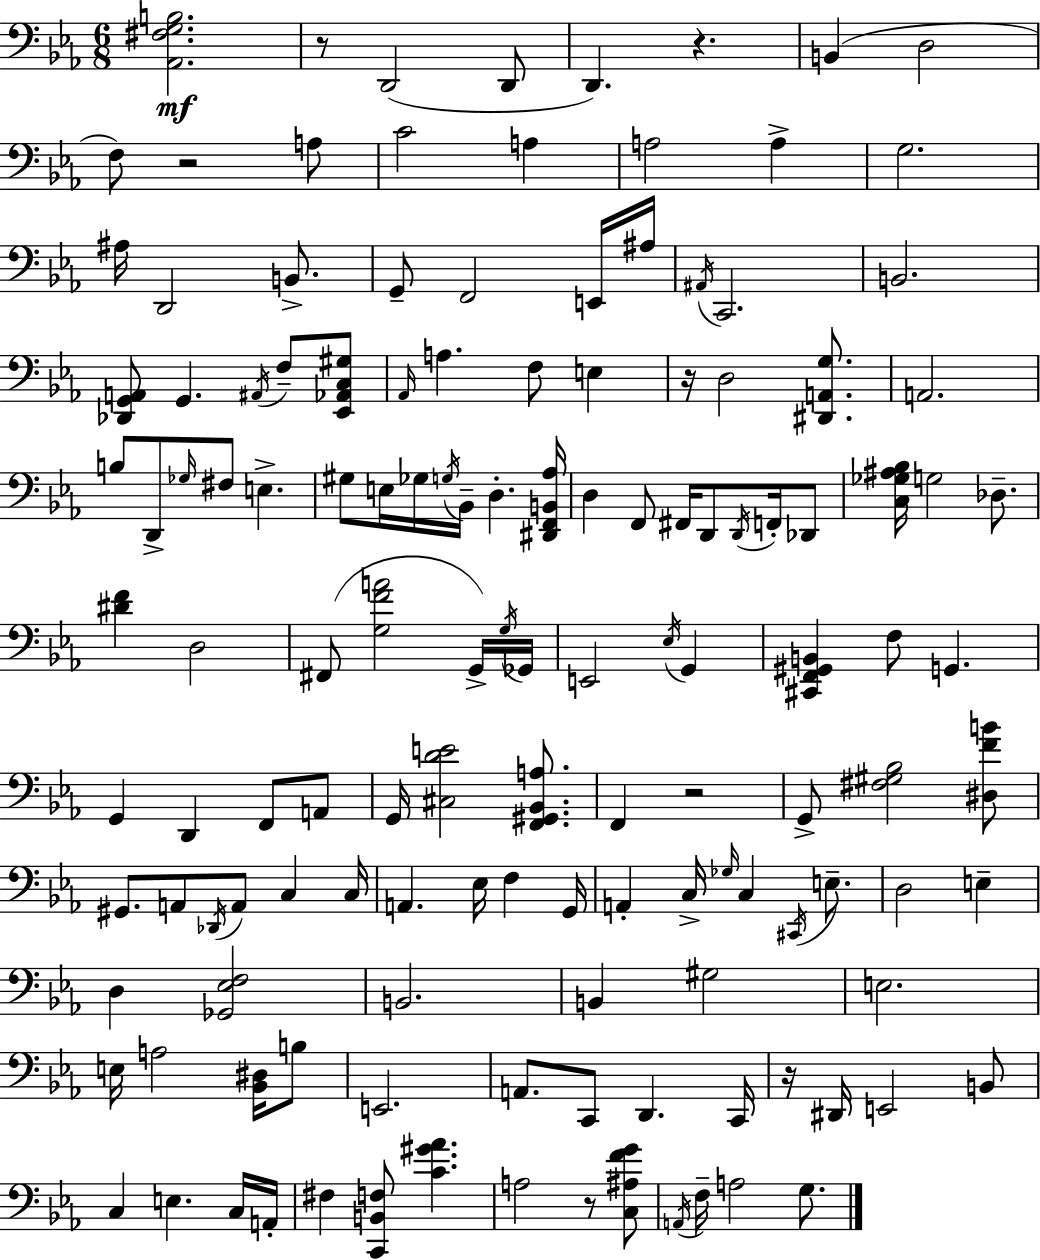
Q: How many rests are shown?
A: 7